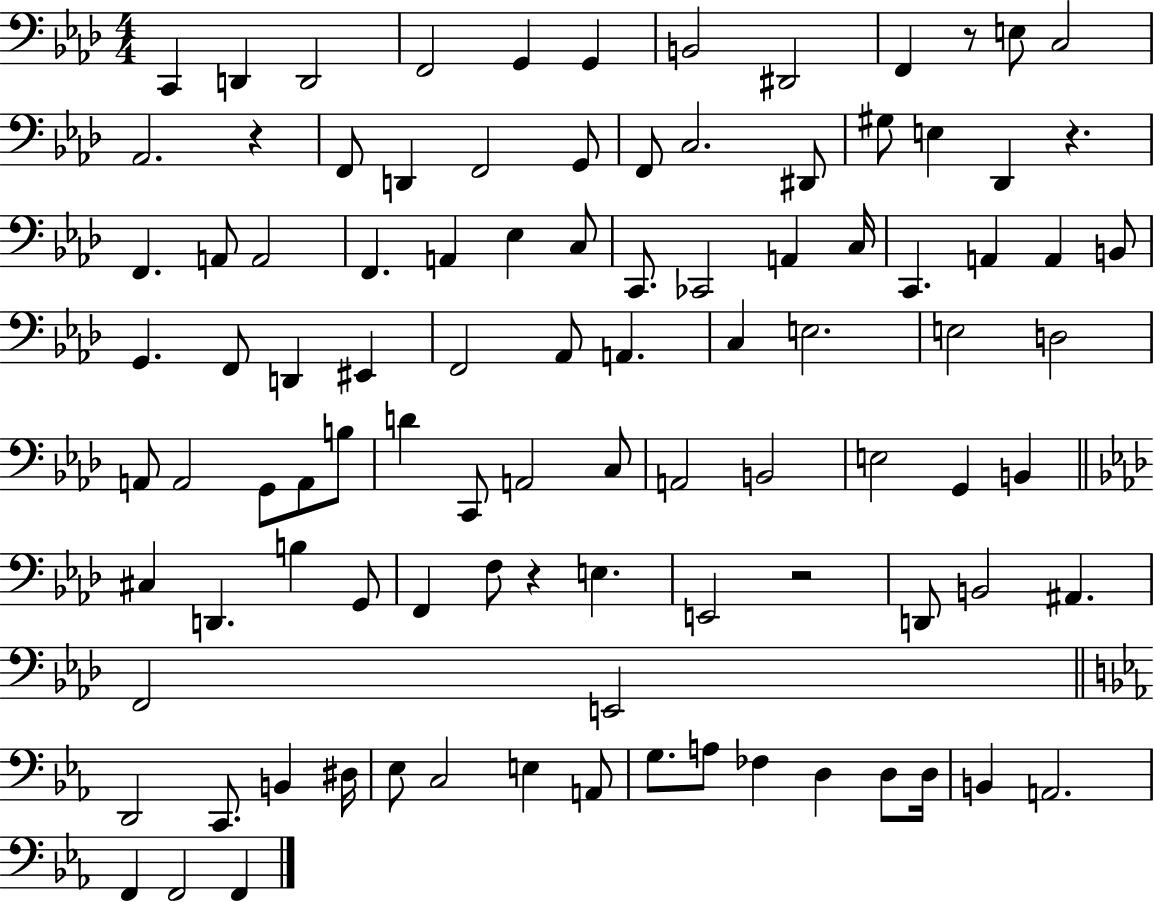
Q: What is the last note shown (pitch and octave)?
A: F2